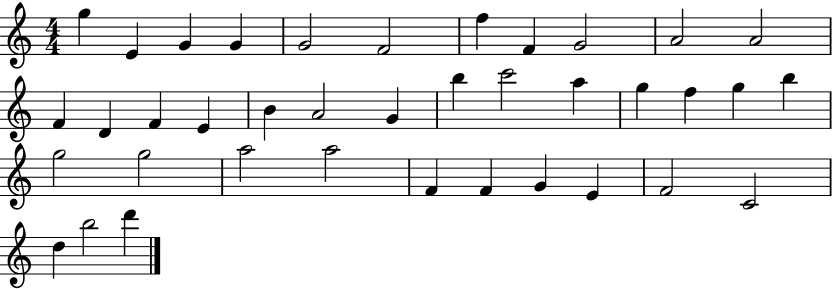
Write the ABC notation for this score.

X:1
T:
M:4/4
L:1/8
K:C
g2 E2 G2 G2 | G4 F4 | f2 F2 G4 | A4 A4 |
F2 D2 F2 E2 | B2 A4 G2 | b2 c'4 a2 | g2 f2 g2 b2 |
g4 g4 | a4 a4 | F2 F2 G2 E2 | F4 C4 |
d2 b4 d'2 |]